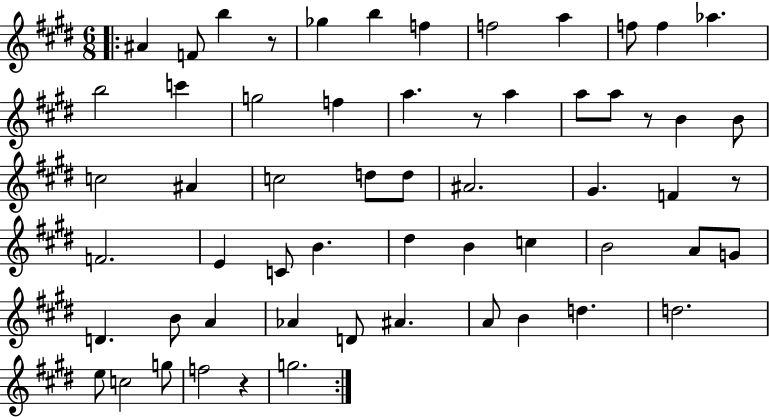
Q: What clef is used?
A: treble